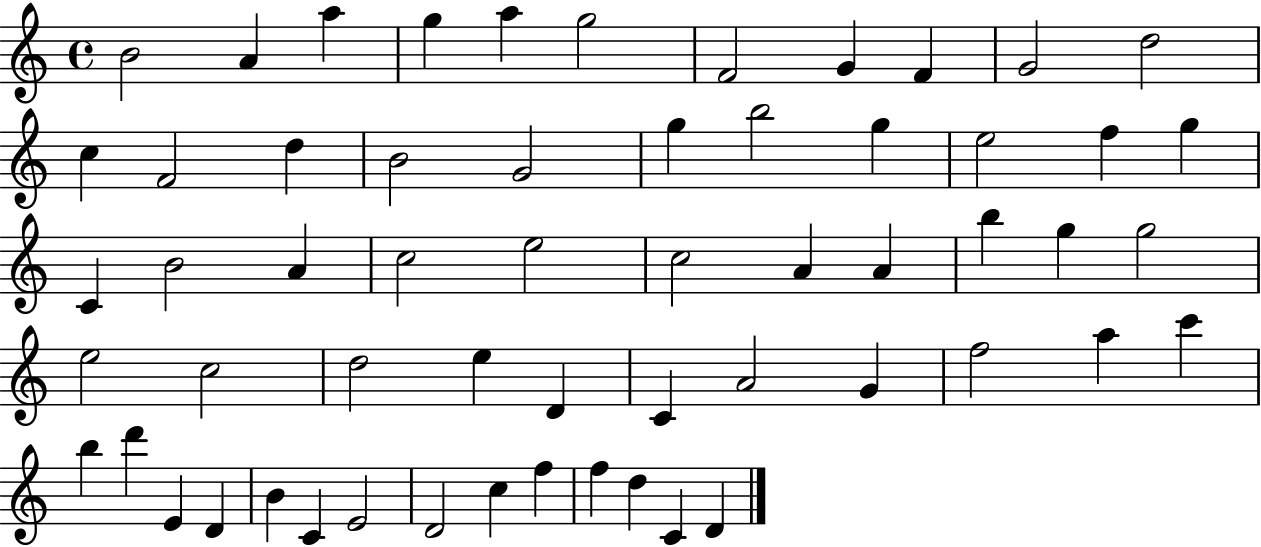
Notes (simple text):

B4/h A4/q A5/q G5/q A5/q G5/h F4/h G4/q F4/q G4/h D5/h C5/q F4/h D5/q B4/h G4/h G5/q B5/h G5/q E5/h F5/q G5/q C4/q B4/h A4/q C5/h E5/h C5/h A4/q A4/q B5/q G5/q G5/h E5/h C5/h D5/h E5/q D4/q C4/q A4/h G4/q F5/h A5/q C6/q B5/q D6/q E4/q D4/q B4/q C4/q E4/h D4/h C5/q F5/q F5/q D5/q C4/q D4/q